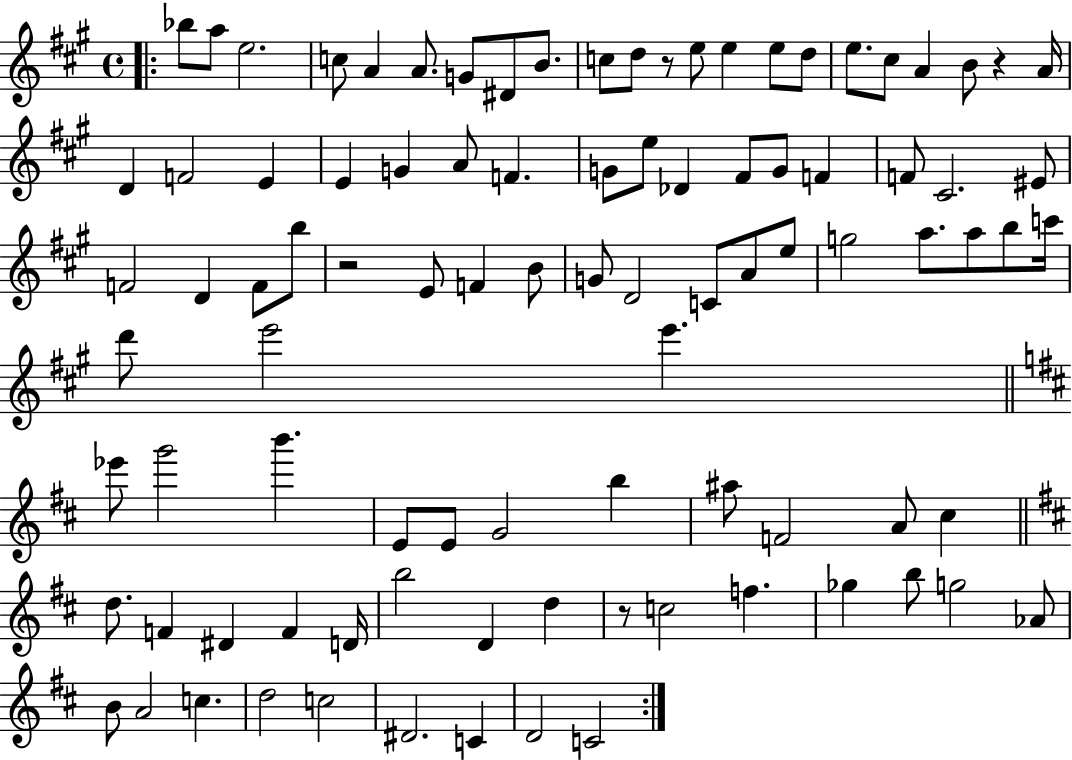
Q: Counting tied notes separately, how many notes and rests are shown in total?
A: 94